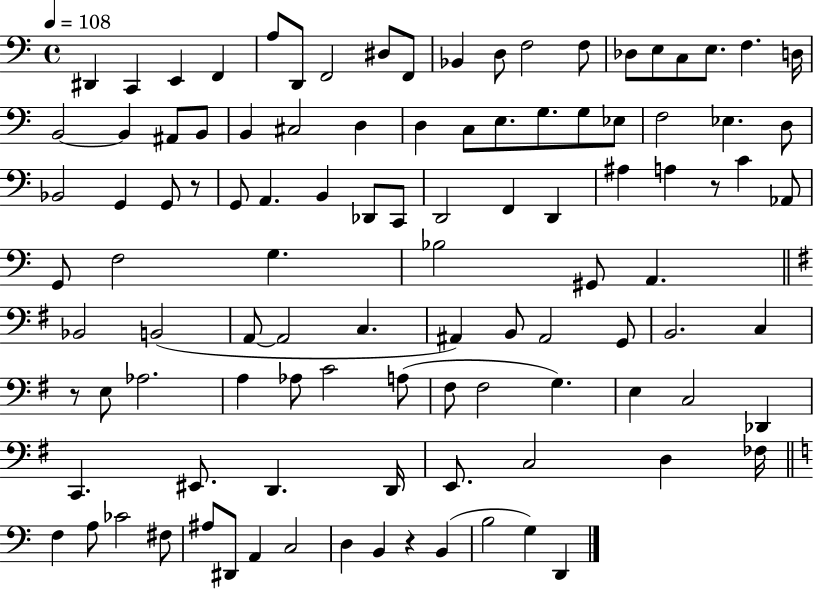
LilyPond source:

{
  \clef bass
  \time 4/4
  \defaultTimeSignature
  \key c \major
  \tempo 4 = 108
  dis,4 c,4 e,4 f,4 | a8 d,8 f,2 dis8 f,8 | bes,4 d8 f2 f8 | des8 e8 c8 e8. f4. d16 | \break b,2~ b,4 ais,8 b,8 | b,4 cis2 d4 | d4 c8 e8. g8. g8 ees8 | f2 ees4. d8 | \break bes,2 g,4 g,8 r8 | g,8 a,4. b,4 des,8 c,8 | d,2 f,4 d,4 | ais4 a4 r8 c'4 aes,8 | \break g,8 f2 g4. | bes2 gis,8 a,4. | \bar "||" \break \key g \major bes,2 b,2( | a,8~ a,2 c4. | ais,4) b,8 ais,2 g,8 | b,2. c4 | \break r8 e8 aes2. | a4 aes8 c'2 a8( | fis8 fis2 g4.) | e4 c2 des,4 | \break c,4. eis,8. d,4. d,16 | e,8. c2 d4 fes16 | \bar "||" \break \key c \major f4 a8 ces'2 fis8 | ais8 dis,8 a,4 c2 | d4 b,4 r4 b,4( | b2 g4) d,4 | \break \bar "|."
}